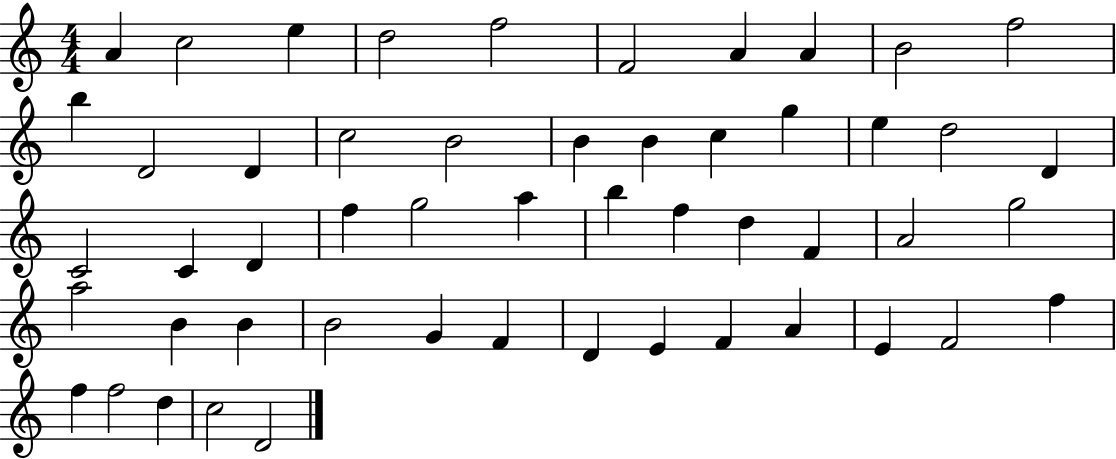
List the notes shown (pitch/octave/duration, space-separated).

A4/q C5/h E5/q D5/h F5/h F4/h A4/q A4/q B4/h F5/h B5/q D4/h D4/q C5/h B4/h B4/q B4/q C5/q G5/q E5/q D5/h D4/q C4/h C4/q D4/q F5/q G5/h A5/q B5/q F5/q D5/q F4/q A4/h G5/h A5/h B4/q B4/q B4/h G4/q F4/q D4/q E4/q F4/q A4/q E4/q F4/h F5/q F5/q F5/h D5/q C5/h D4/h